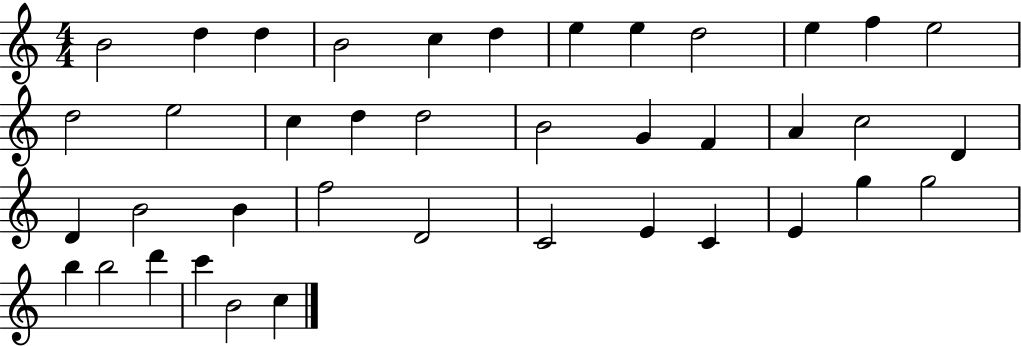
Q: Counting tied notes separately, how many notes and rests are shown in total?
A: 40